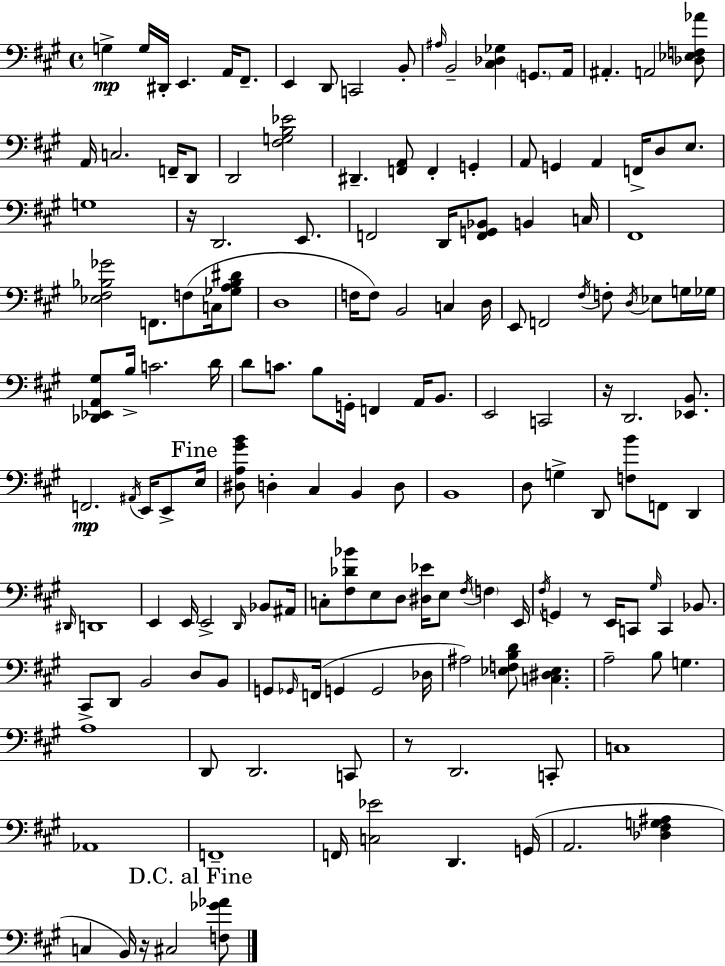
{
  \clef bass
  \time 4/4
  \defaultTimeSignature
  \key a \major
  g4->\mp g16 dis,16-. e,4. a,16 fis,8.-- | e,4 d,8 c,2 b,8-. | \grace { ais16 } b,2-- <cis des ges>4 \parenthesize g,8. a,16 | ais,4.-. a,2 <des ees f aes'>8 | \break a,16 c2. f,16-- d,8 | d,2 <fis g b ees'>2 | dis,4.-- <f, a,>8 f,4-. g,4-. | a,8 g,4 a,4 f,16-> d8 e8. | \break g1 | r16 d,2. e,8. | f,2 d,16 <f, g, bes,>8 b,4 c16 | fis,1 | \break <ees fis bes ges'>2 f,8. f8( c16 <ges a bes dis'>8 | d1 | f16 f8) b,2 c4 d16 | e,8 f,2 \acciaccatura { fis16 } f8-. \acciaccatura { d16 } ees8 g16 ges16 | \break <des, ees, a, gis>8 b16-> c'2. d'16 | d'8 c'8. b8 g,16-. f,4 a,16 b,8. | e,2 c,2 | r16 d,2. <ees, b,>8. | \break f,2.\mp \acciaccatura { ais,16 } e,16 e,8-> e16 | \once \override Score.RehearsalMark.break-visibility = #begin-of-line-invisible \once \override Score.RehearsalMark.self-alignment-X = #RIGHT \mark "Fine" <dis a gis' b'>8 d4-. cis4 b,4 d8 | b,1 | d8 g4-> d,8 <f b'>8 f,8 d,4 | \break \grace { dis,16 } d,1 | e,4 e,16 e,2-> \grace { d,16 } bes,8 ais,16 | c8-. <fis des' bes'>8 e8 d8 <dis ees'>16 e8 \acciaccatura { fis16 } \parenthesize f4 e,16 | \acciaccatura { fis16 } g,4 r8 e,16 c,8 \grace { gis16 } c,4 bes,8. | \break cis,8-> d,8 b,2 d8 b,8 | g,8 \grace { ges,16 }( f,16 g,4 g,2 des16 | ais2) <ees f b d'>8 <c dis ees>4. | a2-- b8 g4. | \break a1 | d,8 d,2. c,8 | r8 d,2. c,8-. | c1 | \break aes,1 | f,1-- | f,16 <c ees'>2 d,4. g,16( | a,2. <des fis g ais>4 | \break c4 b,16) r16 cis2 <f ges' aes'>8 | \once \override Score.RehearsalMark.break-visibility = #begin-of-line-invisible \once \override Score.RehearsalMark.self-alignment-X = #RIGHT \mark "D.C. al Fine" \bar "|."
}